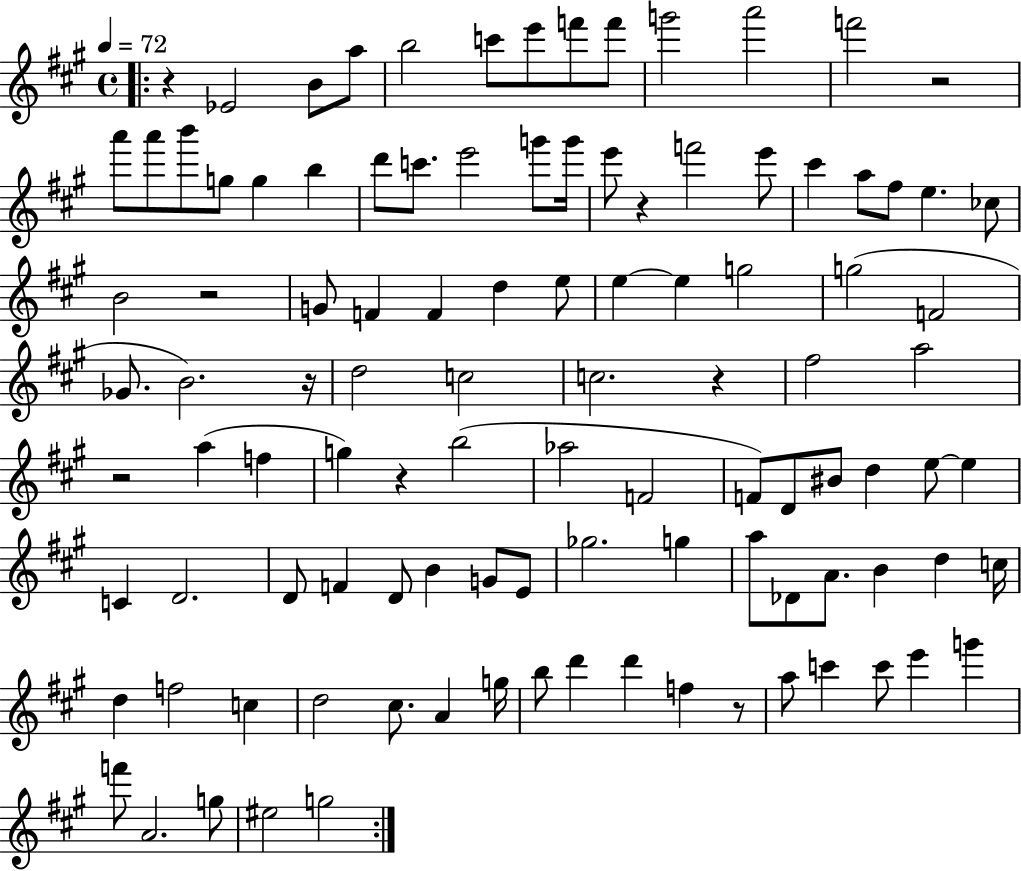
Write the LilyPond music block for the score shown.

{
  \clef treble
  \time 4/4
  \defaultTimeSignature
  \key a \major
  \tempo 4 = 72
  \repeat volta 2 { \bar ".|:" r4 ees'2 b'8 a''8 | b''2 c'''8 e'''8 f'''8 f'''8 | g'''2 a'''2 | f'''2 r2 | \break a'''8 a'''8 b'''8 g''8 g''4 b''4 | d'''8 c'''8. e'''2 g'''8 g'''16 | e'''8 r4 f'''2 e'''8 | cis'''4 a''8 fis''8 e''4. ces''8 | \break b'2 r2 | g'8 f'4 f'4 d''4 e''8 | e''4~ e''4 g''2 | g''2( f'2 | \break ges'8. b'2.) r16 | d''2 c''2 | c''2. r4 | fis''2 a''2 | \break r2 a''4( f''4 | g''4) r4 b''2( | aes''2 f'2 | f'8) d'8 bis'8 d''4 e''8~ e''4 | \break c'4 d'2. | d'8 f'4 d'8 b'4 g'8 e'8 | ges''2. g''4 | a''8 des'8 a'8. b'4 d''4 c''16 | \break d''4 f''2 c''4 | d''2 cis''8. a'4 g''16 | b''8 d'''4 d'''4 f''4 r8 | a''8 c'''4 c'''8 e'''4 g'''4 | \break f'''8 a'2. g''8 | eis''2 g''2 | }
}